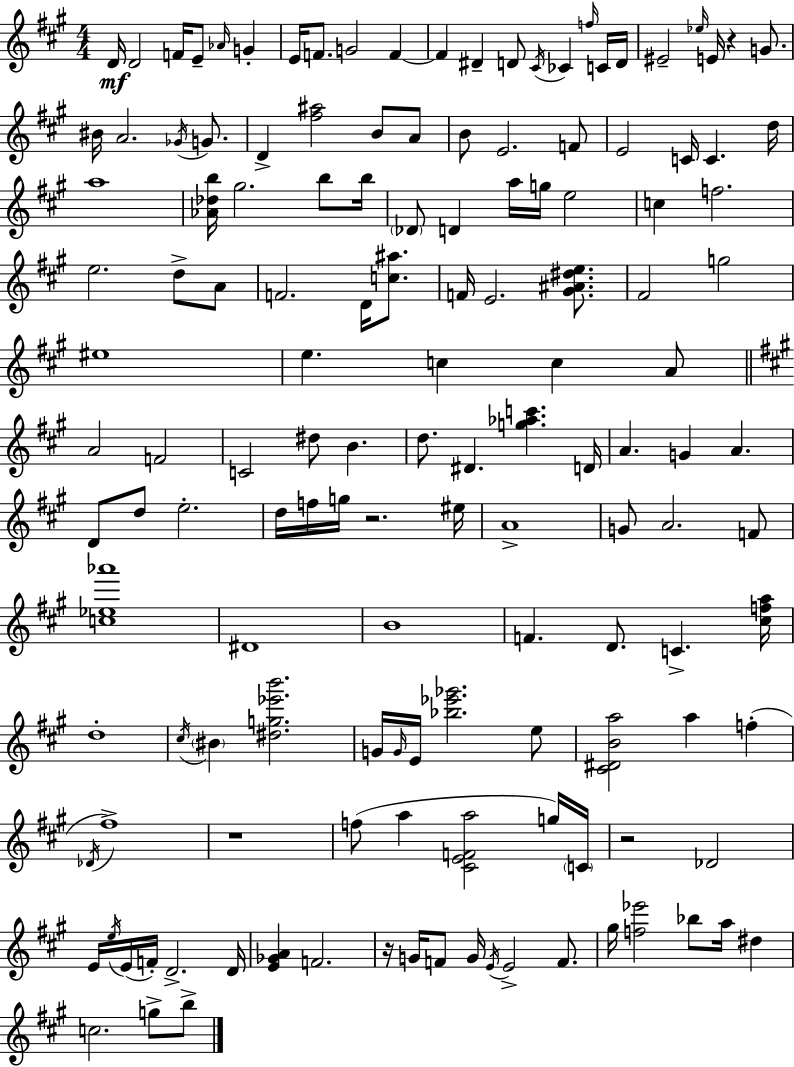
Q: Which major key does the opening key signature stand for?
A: A major